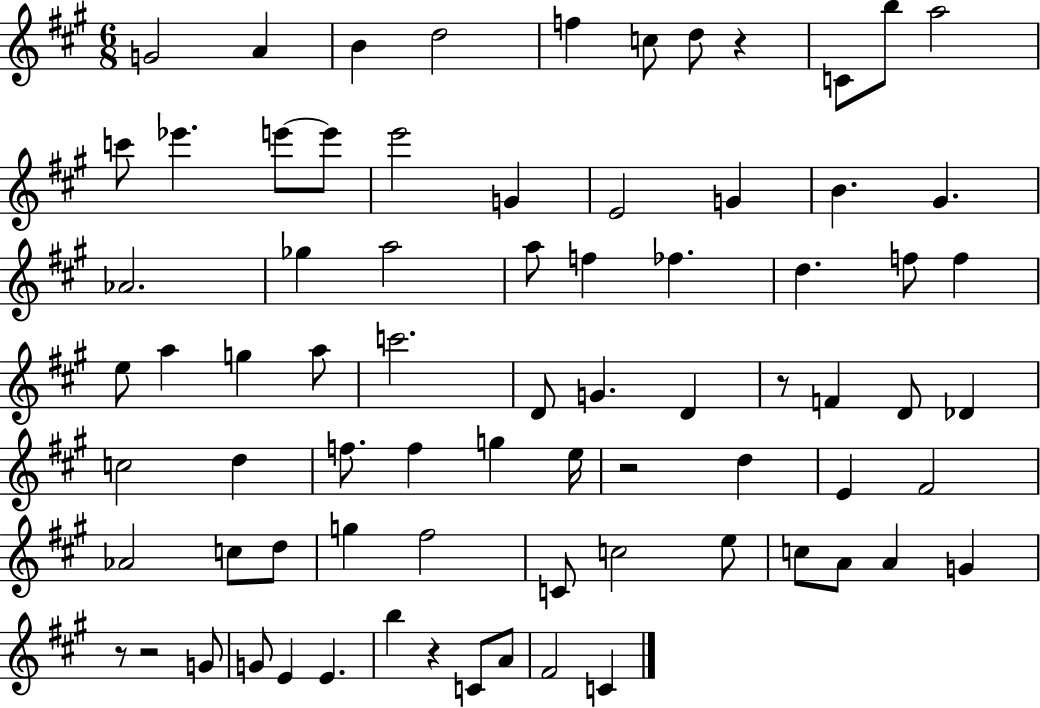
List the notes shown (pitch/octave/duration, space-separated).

G4/h A4/q B4/q D5/h F5/q C5/e D5/e R/q C4/e B5/e A5/h C6/e Eb6/q. E6/e E6/e E6/h G4/q E4/h G4/q B4/q. G#4/q. Ab4/h. Gb5/q A5/h A5/e F5/q Fb5/q. D5/q. F5/e F5/q E5/e A5/q G5/q A5/e C6/h. D4/e G4/q. D4/q R/e F4/q D4/e Db4/q C5/h D5/q F5/e. F5/q G5/q E5/s R/h D5/q E4/q F#4/h Ab4/h C5/e D5/e G5/q F#5/h C4/e C5/h E5/e C5/e A4/e A4/q G4/q R/e R/h G4/e G4/e E4/q E4/q. B5/q R/q C4/e A4/e F#4/h C4/q